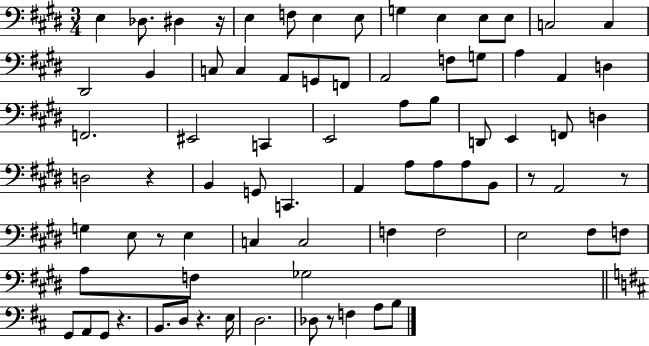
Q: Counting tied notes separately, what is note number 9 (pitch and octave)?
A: E3